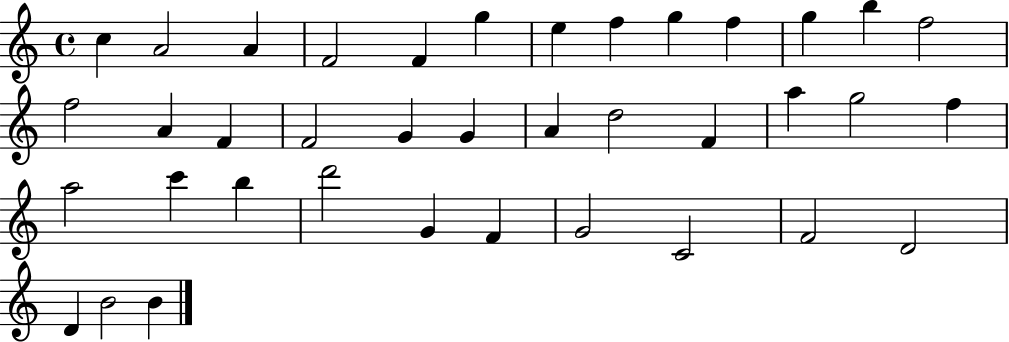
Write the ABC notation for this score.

X:1
T:
M:C
L:1/8
K:C
c2 A4 A2 | F4 F2 g2 | e2 f2 g2 f2 | g2 b2 f4 |
f4 A2 F2 | F4 G2 G2 | A2 d4 F2 | a2 g4 f2 |
a4 c'2 b2 | d'4 G2 F2 | G4 C4 | F4 D4 |
D2 B4 B2 |]